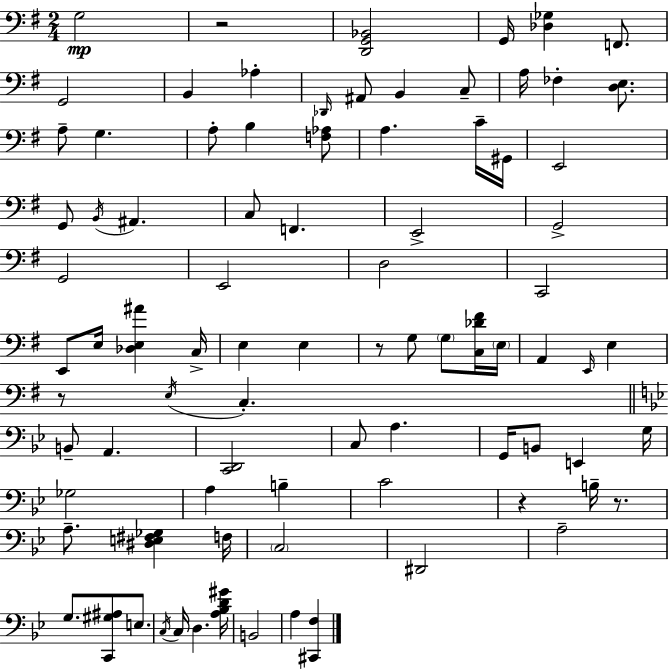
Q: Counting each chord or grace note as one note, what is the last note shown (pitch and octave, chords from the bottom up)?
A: [C#2,F3]